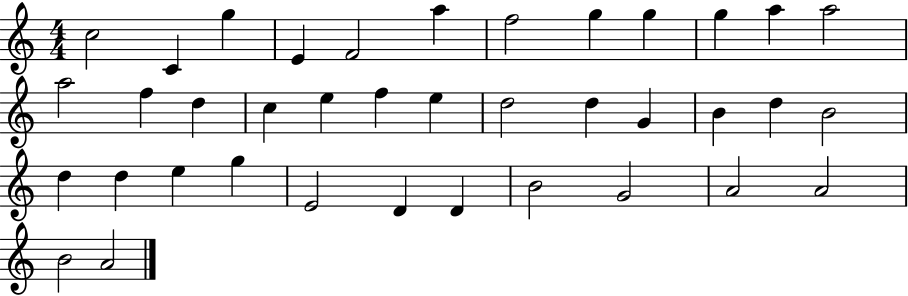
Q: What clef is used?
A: treble